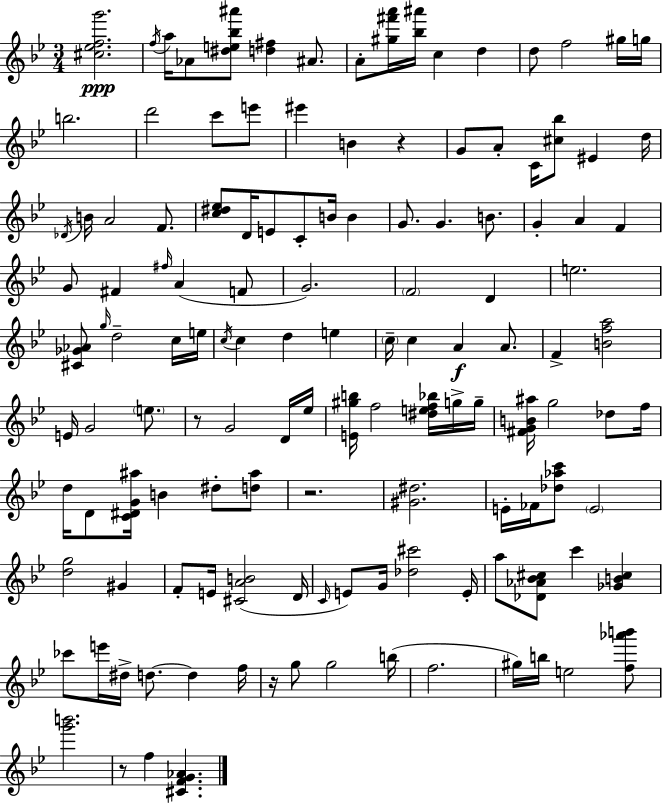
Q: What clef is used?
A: treble